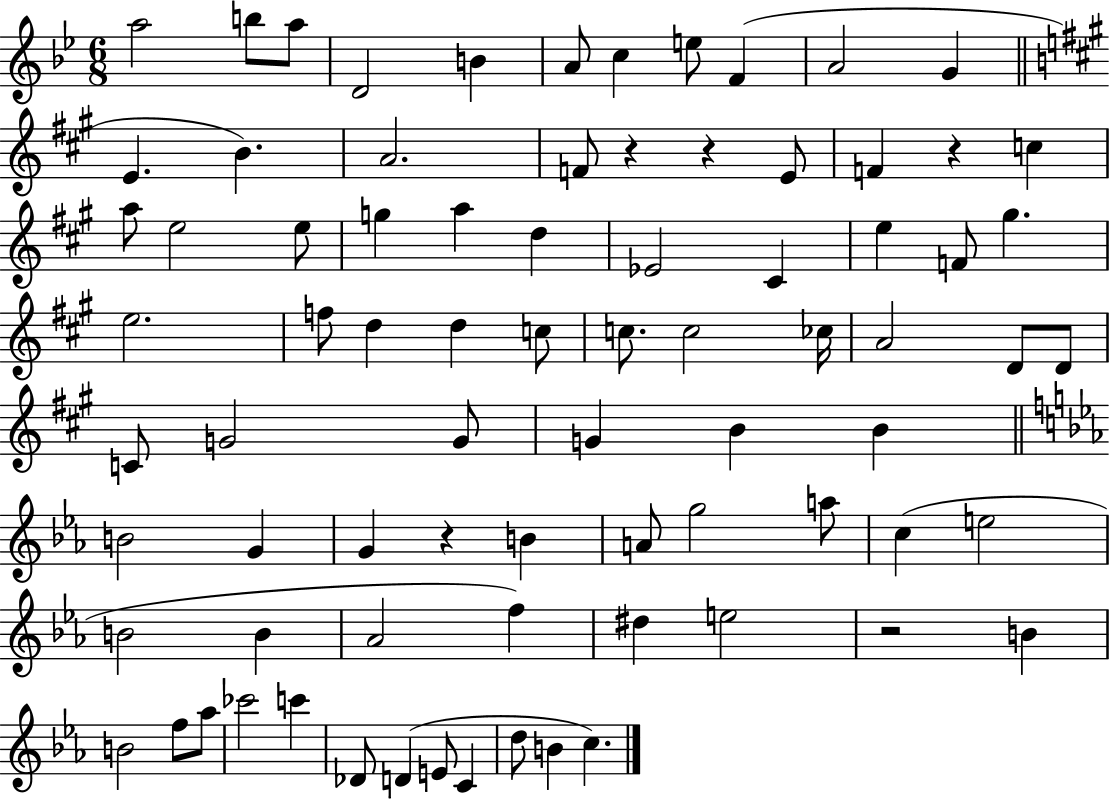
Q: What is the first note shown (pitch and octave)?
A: A5